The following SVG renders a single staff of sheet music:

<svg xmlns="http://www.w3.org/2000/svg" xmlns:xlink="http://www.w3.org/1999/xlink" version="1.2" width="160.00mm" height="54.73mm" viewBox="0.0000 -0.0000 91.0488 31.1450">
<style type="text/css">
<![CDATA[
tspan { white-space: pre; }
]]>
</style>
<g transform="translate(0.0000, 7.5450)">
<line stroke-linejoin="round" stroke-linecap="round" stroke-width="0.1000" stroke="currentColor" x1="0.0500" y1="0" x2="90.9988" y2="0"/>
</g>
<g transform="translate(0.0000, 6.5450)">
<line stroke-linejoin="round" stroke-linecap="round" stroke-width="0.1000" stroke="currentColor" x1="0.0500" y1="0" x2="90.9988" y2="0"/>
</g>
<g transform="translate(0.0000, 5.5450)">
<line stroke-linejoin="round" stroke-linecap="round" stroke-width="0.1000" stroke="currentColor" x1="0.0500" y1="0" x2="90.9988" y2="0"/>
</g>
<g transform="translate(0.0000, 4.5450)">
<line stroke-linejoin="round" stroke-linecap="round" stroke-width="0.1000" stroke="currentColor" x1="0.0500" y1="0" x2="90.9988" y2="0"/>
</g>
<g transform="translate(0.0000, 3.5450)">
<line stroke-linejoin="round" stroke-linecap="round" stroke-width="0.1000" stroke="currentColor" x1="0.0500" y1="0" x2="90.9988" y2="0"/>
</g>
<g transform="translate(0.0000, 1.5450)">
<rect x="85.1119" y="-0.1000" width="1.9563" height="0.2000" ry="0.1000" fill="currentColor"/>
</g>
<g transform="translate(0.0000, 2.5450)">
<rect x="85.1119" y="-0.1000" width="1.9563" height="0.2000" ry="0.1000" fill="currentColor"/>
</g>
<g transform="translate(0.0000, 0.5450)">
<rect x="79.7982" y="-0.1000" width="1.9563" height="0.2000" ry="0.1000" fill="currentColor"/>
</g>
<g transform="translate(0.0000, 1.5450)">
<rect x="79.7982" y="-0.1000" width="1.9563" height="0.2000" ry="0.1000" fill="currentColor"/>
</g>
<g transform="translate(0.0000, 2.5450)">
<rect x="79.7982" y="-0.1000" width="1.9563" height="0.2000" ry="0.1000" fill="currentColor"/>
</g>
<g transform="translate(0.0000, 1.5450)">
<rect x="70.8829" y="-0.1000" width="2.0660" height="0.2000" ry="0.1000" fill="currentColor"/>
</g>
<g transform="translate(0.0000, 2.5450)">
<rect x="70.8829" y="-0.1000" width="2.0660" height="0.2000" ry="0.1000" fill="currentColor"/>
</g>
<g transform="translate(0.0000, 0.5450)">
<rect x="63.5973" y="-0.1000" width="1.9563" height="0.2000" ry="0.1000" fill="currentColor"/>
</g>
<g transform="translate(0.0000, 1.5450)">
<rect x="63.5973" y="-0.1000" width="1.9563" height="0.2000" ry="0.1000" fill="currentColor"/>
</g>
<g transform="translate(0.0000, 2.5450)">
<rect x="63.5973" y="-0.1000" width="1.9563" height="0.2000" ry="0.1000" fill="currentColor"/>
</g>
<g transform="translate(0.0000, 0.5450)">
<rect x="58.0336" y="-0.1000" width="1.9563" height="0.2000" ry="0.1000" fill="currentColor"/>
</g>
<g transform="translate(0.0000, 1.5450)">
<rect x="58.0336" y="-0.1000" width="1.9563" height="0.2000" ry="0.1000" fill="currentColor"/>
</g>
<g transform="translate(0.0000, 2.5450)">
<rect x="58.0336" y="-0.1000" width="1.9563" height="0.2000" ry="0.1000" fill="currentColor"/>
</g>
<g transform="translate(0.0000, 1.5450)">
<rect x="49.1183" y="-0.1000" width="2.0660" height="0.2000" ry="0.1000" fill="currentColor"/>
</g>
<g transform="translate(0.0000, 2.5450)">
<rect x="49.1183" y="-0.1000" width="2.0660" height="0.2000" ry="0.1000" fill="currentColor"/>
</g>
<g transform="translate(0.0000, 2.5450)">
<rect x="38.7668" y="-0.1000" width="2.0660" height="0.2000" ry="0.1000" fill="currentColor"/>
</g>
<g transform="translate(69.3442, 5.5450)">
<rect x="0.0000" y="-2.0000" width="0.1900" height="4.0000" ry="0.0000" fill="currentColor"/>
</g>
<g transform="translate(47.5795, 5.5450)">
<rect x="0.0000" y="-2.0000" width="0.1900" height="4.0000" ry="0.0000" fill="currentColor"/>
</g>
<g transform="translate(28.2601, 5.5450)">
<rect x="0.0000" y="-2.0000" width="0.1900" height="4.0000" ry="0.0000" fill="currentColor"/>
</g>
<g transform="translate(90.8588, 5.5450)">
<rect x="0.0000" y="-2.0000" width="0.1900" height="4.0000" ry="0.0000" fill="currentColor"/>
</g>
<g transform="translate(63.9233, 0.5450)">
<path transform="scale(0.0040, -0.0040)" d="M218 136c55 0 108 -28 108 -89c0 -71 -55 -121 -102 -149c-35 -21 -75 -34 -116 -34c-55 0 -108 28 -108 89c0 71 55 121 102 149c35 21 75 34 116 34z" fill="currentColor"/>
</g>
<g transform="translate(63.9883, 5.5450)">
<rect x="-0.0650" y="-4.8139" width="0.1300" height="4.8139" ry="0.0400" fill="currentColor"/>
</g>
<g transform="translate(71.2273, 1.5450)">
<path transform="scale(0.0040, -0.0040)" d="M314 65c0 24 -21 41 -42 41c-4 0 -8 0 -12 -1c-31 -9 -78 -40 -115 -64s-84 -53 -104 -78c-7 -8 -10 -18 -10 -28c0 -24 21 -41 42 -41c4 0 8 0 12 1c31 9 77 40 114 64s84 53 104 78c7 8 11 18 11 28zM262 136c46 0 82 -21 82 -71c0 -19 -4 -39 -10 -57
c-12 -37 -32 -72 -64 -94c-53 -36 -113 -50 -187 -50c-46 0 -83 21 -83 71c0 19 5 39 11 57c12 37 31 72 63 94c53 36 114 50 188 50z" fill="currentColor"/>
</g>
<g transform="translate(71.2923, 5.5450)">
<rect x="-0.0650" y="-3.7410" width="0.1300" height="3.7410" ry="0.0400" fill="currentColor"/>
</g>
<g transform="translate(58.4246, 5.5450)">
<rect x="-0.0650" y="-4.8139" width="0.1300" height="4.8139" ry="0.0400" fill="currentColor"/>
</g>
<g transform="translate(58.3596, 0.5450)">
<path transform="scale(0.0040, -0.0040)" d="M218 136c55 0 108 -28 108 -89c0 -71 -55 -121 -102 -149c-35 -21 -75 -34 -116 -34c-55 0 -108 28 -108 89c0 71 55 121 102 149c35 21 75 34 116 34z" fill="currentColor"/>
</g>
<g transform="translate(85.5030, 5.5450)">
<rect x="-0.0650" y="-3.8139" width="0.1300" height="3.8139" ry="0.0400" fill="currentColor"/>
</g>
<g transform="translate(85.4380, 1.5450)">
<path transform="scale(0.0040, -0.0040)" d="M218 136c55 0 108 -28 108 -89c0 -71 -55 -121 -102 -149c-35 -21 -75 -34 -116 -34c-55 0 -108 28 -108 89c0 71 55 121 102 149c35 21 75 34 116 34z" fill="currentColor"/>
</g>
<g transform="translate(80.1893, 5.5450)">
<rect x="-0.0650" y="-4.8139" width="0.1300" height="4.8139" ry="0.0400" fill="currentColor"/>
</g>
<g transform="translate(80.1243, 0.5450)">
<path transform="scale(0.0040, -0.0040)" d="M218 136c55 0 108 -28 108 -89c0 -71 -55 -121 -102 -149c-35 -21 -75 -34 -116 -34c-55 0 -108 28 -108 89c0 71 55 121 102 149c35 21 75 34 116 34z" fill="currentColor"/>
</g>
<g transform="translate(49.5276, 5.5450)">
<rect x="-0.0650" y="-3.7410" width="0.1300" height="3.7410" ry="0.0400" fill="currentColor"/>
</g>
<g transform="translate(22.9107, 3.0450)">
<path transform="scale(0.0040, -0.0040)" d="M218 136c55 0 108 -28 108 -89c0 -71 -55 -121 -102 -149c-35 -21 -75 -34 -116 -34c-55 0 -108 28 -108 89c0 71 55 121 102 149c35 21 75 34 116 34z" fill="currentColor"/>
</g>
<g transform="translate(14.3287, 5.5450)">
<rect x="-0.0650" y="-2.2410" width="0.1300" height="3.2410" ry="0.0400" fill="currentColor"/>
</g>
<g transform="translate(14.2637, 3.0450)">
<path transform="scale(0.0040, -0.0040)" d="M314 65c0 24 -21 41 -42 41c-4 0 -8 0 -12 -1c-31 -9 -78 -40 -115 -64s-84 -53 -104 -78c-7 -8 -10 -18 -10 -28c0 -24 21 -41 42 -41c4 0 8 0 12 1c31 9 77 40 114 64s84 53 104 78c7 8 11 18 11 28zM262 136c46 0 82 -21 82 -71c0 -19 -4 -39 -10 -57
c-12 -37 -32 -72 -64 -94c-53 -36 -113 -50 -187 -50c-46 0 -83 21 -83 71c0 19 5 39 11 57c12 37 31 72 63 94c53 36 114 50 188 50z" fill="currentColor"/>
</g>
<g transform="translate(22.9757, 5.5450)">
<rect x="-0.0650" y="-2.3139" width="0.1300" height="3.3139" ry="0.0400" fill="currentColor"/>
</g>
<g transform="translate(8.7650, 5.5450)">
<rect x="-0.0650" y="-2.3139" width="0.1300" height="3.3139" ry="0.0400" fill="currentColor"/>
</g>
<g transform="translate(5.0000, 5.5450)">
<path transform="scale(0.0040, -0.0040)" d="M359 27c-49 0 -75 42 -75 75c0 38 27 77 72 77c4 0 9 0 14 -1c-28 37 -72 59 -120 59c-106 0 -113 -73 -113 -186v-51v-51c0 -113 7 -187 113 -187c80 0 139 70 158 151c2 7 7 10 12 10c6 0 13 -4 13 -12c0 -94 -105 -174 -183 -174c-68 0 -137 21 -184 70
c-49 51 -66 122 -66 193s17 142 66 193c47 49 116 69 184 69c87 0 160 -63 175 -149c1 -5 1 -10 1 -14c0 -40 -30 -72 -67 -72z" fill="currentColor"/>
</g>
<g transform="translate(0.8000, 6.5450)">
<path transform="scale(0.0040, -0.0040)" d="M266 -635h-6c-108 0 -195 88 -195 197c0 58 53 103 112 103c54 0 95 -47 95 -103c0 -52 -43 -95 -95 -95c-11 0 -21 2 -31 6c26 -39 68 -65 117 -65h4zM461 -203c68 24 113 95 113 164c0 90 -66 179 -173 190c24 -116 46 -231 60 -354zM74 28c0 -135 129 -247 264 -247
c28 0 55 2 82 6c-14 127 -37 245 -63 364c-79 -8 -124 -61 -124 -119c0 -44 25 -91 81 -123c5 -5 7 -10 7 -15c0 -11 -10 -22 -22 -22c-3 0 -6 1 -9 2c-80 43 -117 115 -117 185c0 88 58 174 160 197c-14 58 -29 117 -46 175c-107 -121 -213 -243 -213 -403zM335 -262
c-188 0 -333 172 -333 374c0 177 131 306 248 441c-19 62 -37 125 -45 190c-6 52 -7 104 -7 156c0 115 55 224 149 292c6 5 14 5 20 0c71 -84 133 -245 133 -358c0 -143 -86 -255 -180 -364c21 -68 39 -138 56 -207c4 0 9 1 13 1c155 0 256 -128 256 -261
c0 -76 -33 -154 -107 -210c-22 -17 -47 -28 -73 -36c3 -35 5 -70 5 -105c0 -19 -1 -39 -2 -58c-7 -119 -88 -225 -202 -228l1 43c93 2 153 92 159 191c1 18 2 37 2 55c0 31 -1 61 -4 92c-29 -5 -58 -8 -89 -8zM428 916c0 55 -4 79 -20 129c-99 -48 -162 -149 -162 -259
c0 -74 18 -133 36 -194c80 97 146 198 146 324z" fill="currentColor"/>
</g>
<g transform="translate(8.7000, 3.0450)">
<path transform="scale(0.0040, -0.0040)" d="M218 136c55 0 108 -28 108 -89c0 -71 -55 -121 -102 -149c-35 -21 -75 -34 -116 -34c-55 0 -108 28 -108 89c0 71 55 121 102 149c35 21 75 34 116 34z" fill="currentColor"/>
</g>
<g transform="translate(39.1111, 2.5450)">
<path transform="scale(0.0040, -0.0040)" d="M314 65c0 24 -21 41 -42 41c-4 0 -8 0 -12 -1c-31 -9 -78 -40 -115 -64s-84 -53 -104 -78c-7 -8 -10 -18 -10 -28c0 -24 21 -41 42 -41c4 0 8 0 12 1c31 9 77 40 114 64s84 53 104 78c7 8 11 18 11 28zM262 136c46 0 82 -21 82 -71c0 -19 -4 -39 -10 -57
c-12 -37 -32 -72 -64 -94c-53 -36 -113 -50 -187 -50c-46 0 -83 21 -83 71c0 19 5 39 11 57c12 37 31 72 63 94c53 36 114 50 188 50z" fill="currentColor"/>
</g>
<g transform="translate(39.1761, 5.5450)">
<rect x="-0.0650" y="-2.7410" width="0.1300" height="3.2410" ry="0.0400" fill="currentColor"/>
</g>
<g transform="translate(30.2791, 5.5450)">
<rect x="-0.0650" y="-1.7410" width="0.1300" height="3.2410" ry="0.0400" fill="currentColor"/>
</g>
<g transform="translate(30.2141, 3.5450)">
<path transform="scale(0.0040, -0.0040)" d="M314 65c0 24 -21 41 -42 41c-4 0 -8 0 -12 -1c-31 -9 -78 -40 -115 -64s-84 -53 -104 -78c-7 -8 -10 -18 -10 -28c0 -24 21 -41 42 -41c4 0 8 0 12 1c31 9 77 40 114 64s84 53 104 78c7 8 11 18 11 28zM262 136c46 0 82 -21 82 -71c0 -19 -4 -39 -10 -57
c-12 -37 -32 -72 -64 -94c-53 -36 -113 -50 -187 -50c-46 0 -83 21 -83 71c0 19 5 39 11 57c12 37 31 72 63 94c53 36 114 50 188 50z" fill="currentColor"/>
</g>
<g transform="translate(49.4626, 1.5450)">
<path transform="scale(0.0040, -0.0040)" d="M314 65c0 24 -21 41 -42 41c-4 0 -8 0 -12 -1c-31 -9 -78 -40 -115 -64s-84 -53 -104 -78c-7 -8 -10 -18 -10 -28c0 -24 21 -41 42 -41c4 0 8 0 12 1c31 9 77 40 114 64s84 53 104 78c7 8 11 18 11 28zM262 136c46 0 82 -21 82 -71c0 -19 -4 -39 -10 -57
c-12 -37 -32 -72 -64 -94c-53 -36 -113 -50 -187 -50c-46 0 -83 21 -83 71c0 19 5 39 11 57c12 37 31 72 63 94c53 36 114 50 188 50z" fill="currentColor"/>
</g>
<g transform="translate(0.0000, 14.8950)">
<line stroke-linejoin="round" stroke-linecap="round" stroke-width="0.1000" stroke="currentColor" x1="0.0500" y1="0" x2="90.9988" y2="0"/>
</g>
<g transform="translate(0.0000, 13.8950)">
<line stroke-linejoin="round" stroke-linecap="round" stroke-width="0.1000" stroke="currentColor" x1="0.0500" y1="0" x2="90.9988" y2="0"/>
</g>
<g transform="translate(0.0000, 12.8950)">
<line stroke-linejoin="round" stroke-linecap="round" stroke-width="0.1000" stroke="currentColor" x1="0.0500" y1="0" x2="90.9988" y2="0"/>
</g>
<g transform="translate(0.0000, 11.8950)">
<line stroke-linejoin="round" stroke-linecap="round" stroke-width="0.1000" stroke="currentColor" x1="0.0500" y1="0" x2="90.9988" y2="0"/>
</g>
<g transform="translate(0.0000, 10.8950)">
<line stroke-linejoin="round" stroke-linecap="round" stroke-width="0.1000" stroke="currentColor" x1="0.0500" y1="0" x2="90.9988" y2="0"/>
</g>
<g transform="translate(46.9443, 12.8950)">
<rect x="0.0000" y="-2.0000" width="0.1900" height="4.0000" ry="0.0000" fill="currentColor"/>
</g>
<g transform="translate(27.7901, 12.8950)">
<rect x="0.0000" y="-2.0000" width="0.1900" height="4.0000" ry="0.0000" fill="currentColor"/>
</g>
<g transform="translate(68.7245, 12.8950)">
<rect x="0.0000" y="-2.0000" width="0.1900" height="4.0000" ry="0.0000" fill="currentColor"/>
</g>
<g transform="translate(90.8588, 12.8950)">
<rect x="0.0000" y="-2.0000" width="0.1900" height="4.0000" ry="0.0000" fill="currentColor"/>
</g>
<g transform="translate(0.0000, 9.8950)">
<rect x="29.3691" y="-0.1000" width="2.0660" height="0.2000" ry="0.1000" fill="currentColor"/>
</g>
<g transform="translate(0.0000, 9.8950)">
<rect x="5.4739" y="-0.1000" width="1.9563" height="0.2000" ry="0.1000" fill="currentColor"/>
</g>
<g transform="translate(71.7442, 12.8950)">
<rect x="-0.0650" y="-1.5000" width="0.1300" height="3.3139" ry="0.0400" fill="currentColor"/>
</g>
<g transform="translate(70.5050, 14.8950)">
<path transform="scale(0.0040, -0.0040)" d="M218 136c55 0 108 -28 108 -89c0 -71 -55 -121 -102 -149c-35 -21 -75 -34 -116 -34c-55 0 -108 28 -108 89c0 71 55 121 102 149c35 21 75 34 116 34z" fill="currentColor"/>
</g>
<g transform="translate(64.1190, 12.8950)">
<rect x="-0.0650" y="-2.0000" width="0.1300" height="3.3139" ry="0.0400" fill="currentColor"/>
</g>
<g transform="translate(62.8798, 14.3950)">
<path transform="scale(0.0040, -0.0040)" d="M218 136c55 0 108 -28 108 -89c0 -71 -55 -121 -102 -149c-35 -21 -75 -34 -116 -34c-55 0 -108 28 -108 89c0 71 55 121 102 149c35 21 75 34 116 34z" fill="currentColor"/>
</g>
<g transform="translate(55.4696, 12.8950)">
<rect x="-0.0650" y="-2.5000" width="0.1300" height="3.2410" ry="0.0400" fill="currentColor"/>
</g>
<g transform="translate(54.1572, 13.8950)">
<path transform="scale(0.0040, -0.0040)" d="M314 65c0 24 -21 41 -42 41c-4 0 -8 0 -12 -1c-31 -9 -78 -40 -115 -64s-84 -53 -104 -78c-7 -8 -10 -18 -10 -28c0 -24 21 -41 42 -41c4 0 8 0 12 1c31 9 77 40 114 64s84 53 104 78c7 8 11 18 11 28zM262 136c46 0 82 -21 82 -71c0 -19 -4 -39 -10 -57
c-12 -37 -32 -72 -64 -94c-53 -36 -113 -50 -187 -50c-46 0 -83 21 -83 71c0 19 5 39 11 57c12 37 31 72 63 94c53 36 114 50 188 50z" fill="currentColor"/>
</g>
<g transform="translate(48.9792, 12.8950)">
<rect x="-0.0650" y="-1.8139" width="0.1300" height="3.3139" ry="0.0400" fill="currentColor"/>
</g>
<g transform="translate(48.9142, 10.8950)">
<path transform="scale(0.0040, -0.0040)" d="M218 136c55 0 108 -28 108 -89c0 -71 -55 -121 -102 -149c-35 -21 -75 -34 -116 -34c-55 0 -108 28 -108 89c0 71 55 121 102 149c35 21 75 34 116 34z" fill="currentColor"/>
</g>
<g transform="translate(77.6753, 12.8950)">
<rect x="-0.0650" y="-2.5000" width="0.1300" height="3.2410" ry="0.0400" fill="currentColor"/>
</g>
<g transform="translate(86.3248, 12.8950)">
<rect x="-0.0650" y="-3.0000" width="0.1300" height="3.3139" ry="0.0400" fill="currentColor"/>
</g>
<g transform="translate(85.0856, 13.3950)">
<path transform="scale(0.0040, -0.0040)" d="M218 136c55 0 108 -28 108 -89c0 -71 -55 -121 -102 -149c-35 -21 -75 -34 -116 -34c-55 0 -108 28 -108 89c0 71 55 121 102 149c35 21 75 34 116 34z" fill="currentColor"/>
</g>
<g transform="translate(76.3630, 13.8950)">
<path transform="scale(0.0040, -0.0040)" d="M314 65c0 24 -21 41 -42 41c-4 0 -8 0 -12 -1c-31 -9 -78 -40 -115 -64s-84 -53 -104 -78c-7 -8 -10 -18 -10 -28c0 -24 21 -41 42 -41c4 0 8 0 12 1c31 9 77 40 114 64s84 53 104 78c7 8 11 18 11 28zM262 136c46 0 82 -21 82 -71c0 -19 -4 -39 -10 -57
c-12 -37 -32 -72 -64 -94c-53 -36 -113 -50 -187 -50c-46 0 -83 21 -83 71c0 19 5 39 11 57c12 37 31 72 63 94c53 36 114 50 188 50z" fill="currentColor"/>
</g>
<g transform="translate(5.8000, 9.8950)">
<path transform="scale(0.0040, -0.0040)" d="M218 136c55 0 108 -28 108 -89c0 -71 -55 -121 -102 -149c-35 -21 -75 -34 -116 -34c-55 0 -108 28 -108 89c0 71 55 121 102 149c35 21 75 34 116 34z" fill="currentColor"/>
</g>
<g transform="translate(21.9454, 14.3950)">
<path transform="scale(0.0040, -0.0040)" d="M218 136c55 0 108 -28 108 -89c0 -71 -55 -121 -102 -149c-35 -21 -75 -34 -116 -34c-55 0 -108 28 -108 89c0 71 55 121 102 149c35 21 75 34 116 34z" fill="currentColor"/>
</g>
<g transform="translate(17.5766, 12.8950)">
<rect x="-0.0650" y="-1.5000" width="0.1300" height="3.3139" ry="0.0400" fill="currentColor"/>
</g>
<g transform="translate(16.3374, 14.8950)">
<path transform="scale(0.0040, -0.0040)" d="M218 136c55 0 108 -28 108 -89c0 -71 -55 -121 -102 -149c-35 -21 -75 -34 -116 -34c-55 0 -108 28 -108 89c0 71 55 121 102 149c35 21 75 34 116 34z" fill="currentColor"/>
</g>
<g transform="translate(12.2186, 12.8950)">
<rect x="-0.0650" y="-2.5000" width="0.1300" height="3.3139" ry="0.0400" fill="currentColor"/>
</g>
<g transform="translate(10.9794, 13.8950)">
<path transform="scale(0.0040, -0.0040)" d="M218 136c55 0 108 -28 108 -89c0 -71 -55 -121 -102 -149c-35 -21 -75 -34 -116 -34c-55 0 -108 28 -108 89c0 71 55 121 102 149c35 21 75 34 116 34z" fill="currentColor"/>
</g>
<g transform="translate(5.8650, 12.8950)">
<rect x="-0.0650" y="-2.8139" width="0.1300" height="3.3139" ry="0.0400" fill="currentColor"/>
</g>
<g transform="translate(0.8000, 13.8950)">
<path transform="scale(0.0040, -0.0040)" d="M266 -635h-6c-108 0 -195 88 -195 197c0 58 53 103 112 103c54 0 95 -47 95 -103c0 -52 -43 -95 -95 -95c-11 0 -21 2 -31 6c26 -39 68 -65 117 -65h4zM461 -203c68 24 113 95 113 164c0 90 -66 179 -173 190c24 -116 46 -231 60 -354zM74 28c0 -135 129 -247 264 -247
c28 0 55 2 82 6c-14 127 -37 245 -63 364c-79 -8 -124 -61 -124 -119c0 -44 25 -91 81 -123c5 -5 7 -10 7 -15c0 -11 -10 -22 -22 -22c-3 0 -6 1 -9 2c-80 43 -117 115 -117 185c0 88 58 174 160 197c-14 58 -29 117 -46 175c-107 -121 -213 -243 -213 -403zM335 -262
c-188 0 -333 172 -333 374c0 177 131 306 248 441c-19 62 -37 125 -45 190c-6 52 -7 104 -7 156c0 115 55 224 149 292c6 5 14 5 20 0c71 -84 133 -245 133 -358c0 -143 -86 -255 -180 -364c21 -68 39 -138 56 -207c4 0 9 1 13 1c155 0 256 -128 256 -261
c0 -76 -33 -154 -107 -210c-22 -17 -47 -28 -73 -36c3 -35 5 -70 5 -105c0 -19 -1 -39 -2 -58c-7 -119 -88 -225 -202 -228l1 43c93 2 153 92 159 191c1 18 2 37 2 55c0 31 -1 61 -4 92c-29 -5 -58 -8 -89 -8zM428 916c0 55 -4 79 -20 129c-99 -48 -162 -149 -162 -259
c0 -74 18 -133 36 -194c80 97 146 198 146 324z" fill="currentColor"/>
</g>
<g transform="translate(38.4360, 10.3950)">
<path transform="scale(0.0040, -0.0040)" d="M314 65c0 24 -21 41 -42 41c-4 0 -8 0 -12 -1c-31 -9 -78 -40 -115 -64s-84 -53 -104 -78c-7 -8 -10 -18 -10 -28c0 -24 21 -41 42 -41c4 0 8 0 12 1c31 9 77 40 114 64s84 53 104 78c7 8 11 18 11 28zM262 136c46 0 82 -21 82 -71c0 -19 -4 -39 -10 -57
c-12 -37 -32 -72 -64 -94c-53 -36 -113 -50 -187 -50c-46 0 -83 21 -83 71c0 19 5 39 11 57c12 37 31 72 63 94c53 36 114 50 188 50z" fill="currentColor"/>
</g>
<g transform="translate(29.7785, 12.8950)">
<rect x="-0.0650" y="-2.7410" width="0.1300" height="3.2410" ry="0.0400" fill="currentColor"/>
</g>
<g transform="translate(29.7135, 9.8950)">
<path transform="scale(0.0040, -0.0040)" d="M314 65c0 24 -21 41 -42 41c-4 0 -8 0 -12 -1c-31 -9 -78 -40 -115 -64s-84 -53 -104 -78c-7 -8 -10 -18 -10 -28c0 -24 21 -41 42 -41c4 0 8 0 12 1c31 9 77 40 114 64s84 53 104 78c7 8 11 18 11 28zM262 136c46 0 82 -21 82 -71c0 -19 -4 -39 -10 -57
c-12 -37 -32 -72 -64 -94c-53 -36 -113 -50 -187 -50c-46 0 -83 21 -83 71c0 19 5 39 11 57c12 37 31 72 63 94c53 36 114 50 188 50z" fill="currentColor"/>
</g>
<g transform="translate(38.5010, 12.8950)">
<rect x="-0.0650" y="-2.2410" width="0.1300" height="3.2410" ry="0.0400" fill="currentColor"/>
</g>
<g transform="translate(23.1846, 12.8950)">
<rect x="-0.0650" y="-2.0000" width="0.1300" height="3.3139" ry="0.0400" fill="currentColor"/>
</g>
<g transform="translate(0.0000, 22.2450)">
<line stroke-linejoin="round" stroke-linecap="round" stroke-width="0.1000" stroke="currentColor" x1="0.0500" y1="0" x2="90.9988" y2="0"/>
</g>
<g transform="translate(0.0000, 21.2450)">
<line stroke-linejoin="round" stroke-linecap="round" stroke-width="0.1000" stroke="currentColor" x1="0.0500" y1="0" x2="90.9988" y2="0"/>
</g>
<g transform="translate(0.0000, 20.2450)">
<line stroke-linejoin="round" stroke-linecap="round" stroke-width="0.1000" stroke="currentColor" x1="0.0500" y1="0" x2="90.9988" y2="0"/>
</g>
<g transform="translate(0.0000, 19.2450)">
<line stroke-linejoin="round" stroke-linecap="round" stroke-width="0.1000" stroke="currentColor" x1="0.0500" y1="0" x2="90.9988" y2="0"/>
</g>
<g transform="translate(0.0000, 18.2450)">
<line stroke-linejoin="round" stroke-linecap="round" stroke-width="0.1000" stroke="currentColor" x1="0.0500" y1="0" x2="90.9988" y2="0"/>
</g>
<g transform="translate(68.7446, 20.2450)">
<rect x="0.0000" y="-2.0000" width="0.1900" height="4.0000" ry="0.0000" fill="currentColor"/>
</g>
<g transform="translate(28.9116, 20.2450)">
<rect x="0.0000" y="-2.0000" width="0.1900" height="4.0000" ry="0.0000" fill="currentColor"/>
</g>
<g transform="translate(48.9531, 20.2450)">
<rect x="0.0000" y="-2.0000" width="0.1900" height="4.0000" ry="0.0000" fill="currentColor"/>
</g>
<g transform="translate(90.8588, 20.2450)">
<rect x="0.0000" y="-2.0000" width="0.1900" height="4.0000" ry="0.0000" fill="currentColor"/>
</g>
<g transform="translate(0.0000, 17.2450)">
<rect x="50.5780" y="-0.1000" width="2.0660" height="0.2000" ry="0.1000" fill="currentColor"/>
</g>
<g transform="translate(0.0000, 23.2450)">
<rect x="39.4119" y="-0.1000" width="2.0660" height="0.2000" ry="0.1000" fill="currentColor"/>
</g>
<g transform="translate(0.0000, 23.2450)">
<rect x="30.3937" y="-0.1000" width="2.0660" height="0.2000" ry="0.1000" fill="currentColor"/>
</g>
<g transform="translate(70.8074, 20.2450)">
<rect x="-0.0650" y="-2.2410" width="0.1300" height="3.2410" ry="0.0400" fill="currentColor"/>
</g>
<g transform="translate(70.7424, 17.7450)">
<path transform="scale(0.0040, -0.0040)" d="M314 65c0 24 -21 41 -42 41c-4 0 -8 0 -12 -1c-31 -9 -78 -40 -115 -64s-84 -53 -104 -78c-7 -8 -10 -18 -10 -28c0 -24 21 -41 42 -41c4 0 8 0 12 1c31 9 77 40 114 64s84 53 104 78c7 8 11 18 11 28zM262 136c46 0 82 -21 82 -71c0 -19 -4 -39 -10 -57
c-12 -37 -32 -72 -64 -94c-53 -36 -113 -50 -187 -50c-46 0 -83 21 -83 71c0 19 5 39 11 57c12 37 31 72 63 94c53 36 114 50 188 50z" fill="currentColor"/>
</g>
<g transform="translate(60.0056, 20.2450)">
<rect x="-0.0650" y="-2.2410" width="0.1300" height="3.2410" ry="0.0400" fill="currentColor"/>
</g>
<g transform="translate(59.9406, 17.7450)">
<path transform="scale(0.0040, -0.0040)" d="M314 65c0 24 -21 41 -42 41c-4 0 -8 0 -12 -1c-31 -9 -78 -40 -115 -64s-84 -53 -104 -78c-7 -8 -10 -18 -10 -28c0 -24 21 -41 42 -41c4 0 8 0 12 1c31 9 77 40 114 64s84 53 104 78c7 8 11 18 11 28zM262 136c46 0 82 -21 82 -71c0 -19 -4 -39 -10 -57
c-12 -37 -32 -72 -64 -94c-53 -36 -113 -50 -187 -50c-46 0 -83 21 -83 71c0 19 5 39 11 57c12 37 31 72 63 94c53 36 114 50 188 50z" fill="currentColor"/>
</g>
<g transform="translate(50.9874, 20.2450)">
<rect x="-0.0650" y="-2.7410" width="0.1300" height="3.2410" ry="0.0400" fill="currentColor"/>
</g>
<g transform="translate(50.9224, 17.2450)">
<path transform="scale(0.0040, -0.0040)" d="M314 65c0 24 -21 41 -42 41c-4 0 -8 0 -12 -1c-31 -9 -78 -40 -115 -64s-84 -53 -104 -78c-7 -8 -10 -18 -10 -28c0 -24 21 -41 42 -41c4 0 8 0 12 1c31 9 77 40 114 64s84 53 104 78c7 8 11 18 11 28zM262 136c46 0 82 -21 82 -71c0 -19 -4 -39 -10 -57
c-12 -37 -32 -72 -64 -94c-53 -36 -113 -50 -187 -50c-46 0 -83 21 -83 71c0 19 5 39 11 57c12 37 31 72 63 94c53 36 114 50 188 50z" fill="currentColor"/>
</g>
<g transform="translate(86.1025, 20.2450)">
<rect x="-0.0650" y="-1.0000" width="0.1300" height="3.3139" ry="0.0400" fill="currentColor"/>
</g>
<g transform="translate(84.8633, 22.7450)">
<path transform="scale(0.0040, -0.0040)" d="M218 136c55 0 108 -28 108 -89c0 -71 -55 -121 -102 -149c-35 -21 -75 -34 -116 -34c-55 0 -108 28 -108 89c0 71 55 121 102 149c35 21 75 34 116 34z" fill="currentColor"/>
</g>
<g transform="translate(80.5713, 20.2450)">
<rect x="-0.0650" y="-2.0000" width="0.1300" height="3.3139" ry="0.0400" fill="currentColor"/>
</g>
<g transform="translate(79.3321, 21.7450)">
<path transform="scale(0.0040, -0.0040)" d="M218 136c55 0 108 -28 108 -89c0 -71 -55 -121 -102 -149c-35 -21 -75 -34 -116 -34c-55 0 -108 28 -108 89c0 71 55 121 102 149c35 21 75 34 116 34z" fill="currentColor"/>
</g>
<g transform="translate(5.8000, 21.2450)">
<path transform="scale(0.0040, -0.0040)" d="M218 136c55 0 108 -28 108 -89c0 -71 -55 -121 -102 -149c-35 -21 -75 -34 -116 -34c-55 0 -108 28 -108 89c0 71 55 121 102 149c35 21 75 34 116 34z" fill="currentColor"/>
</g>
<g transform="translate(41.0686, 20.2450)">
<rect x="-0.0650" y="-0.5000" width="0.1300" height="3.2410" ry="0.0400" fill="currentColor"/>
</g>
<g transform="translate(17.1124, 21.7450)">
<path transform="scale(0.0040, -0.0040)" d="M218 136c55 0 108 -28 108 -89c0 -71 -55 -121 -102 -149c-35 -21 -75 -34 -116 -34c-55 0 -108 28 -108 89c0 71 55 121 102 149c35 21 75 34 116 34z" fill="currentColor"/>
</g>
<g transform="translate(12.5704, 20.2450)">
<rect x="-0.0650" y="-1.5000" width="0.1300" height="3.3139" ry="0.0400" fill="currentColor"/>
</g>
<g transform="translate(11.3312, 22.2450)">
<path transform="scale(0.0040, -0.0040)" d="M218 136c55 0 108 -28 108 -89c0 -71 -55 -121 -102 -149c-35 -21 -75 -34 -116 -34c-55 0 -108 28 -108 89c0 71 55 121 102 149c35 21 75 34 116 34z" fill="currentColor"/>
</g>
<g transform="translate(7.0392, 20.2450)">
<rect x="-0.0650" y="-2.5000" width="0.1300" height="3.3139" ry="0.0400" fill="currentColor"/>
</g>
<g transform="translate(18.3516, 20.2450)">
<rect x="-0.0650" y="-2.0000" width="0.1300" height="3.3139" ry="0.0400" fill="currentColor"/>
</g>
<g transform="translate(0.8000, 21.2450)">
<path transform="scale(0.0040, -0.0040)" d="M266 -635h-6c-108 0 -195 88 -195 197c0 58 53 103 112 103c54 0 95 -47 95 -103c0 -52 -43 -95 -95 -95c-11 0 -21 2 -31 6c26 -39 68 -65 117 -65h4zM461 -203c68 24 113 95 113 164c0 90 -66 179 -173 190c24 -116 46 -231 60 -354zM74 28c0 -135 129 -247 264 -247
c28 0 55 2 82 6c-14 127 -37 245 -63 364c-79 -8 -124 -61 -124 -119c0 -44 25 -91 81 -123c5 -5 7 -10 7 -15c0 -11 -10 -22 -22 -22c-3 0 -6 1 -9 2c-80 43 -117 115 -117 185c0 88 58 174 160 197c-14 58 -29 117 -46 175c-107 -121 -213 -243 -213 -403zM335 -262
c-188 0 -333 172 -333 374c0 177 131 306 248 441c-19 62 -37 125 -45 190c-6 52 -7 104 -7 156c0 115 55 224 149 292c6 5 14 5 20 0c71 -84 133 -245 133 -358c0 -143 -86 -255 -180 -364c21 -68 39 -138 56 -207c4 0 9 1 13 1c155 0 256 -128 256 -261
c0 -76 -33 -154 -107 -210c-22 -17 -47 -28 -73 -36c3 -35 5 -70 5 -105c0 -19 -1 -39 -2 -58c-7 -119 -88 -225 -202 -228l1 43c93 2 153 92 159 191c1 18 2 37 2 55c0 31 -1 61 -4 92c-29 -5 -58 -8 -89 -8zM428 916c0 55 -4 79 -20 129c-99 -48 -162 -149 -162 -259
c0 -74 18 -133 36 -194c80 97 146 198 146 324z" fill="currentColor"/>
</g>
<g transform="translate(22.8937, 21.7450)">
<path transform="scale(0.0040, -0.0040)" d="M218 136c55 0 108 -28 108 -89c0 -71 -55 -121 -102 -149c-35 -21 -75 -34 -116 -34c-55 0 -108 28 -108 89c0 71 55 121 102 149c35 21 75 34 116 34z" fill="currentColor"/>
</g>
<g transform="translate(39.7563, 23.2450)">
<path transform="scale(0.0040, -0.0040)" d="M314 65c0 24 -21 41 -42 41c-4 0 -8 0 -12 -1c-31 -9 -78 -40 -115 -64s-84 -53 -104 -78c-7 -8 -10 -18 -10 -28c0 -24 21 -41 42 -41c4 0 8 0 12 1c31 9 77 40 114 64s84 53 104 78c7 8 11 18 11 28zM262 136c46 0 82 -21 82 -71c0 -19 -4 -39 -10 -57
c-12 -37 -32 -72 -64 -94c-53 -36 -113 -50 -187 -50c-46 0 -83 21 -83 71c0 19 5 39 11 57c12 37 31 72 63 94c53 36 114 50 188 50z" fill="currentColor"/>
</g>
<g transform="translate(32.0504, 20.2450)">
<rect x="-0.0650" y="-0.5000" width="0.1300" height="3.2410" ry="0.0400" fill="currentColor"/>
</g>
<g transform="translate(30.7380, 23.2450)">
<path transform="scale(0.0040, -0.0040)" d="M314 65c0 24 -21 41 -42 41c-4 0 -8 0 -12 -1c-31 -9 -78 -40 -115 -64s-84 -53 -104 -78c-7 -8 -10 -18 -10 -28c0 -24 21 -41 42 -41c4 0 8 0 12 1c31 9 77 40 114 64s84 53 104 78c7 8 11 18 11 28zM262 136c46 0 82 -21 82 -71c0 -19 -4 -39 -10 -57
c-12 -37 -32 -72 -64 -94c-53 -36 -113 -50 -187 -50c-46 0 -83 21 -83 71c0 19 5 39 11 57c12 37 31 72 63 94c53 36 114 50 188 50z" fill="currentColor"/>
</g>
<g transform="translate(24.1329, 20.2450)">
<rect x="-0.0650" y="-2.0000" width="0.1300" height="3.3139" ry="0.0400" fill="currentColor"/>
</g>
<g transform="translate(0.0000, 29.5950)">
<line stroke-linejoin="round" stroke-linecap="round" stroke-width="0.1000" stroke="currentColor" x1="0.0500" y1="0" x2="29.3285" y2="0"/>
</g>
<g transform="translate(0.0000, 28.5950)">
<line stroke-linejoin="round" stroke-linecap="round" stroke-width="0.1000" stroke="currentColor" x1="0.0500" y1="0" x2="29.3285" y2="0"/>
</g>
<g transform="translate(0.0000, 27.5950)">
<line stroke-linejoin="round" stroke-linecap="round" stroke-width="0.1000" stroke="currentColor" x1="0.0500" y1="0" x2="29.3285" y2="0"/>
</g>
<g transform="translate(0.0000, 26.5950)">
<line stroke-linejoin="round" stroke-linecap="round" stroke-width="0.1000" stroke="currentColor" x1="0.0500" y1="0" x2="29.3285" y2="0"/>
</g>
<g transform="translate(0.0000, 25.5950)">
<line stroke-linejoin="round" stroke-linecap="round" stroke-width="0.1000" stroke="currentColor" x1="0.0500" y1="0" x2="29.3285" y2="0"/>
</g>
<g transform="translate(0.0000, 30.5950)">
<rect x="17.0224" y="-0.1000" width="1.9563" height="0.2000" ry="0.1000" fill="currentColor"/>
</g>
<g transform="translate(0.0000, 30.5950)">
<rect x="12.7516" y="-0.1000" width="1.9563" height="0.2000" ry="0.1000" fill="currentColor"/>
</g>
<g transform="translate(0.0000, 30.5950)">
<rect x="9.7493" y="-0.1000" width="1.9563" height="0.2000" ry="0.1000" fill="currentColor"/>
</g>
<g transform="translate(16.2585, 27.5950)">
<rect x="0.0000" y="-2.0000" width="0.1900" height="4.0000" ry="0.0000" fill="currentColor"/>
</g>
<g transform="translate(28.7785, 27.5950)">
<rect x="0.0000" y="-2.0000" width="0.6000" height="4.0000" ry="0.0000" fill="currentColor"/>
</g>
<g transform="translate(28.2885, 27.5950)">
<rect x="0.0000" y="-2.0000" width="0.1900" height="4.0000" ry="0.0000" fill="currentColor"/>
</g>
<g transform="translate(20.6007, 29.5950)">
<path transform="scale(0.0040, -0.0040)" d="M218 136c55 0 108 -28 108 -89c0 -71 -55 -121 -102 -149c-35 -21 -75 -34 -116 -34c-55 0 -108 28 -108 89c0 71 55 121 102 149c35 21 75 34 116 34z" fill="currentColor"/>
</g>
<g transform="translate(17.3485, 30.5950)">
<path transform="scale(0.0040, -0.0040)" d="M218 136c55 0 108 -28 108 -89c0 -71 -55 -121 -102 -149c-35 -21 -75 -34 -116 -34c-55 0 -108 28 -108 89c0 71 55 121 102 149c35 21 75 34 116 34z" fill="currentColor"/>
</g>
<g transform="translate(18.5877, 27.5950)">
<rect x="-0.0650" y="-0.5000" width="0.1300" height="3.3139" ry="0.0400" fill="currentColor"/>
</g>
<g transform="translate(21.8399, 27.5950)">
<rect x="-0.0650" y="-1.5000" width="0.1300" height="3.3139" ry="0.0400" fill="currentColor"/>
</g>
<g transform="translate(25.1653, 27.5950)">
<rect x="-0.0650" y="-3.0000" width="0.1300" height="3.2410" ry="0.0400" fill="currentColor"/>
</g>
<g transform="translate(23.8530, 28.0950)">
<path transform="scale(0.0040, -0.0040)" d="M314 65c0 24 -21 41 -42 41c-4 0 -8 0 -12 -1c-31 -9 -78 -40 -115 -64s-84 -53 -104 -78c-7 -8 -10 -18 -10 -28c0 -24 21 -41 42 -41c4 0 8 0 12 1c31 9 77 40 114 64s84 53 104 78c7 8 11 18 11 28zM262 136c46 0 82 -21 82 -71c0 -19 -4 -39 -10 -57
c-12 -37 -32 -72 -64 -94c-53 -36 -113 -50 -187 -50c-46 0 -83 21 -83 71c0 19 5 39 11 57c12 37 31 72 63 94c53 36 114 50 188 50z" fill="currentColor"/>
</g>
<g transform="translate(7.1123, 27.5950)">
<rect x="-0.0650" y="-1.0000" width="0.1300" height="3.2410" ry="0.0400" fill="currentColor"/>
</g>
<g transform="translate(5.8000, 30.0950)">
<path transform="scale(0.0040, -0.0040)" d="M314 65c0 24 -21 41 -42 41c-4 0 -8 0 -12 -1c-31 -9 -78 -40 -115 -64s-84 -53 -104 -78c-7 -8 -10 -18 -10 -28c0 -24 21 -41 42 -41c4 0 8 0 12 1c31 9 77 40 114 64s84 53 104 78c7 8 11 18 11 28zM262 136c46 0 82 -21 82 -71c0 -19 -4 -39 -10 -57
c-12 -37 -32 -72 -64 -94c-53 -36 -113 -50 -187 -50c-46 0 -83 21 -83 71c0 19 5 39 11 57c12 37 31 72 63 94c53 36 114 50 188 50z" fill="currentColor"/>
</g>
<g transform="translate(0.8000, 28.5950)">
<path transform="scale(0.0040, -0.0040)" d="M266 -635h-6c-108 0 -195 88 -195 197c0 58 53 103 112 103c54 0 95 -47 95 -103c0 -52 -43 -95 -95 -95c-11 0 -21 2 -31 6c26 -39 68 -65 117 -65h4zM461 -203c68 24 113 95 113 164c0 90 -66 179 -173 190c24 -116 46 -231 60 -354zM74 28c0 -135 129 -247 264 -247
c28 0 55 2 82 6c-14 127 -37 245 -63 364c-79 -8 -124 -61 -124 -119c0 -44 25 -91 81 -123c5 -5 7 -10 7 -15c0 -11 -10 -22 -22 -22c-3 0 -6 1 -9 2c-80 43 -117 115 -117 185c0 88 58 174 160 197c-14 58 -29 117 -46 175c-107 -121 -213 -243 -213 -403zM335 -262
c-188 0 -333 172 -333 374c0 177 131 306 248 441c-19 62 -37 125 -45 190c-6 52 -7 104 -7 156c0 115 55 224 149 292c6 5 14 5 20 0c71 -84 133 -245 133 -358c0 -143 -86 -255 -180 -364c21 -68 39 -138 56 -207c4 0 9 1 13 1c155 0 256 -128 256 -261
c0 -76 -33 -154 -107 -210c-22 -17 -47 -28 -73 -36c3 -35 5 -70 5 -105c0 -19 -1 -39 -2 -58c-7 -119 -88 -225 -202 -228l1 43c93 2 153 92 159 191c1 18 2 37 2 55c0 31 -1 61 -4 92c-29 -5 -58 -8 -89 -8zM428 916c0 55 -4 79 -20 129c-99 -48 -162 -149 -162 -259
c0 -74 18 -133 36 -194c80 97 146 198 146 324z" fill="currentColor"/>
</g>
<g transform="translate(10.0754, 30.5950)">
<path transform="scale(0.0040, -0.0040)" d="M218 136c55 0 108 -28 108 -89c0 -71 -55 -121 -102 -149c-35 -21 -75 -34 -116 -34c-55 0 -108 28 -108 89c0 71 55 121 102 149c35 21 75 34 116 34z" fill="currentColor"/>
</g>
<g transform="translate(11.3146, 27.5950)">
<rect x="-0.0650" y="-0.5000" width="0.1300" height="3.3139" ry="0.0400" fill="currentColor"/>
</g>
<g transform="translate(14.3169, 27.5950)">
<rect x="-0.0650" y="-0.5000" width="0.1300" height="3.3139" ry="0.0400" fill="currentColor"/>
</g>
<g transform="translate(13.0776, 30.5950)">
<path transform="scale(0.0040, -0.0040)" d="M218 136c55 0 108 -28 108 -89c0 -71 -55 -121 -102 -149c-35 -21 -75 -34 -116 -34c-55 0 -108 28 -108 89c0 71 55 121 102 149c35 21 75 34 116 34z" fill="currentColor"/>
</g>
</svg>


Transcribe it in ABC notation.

X:1
T:
M:C
L:1/8
K:C
g2 g4 g2 | f4 a4 | c'4 e'2 e'2 | c'4 e'2 c'2 |
a2 G2 E2 F2 | a4 g4 | f2 G4 F2 | E2 G4 A2 |
G2 E2 F2 F2 | C4 C4 | a4 g4 | g4 F2 D2 |
D4 C2 C2 | C2 E2 A4 |]